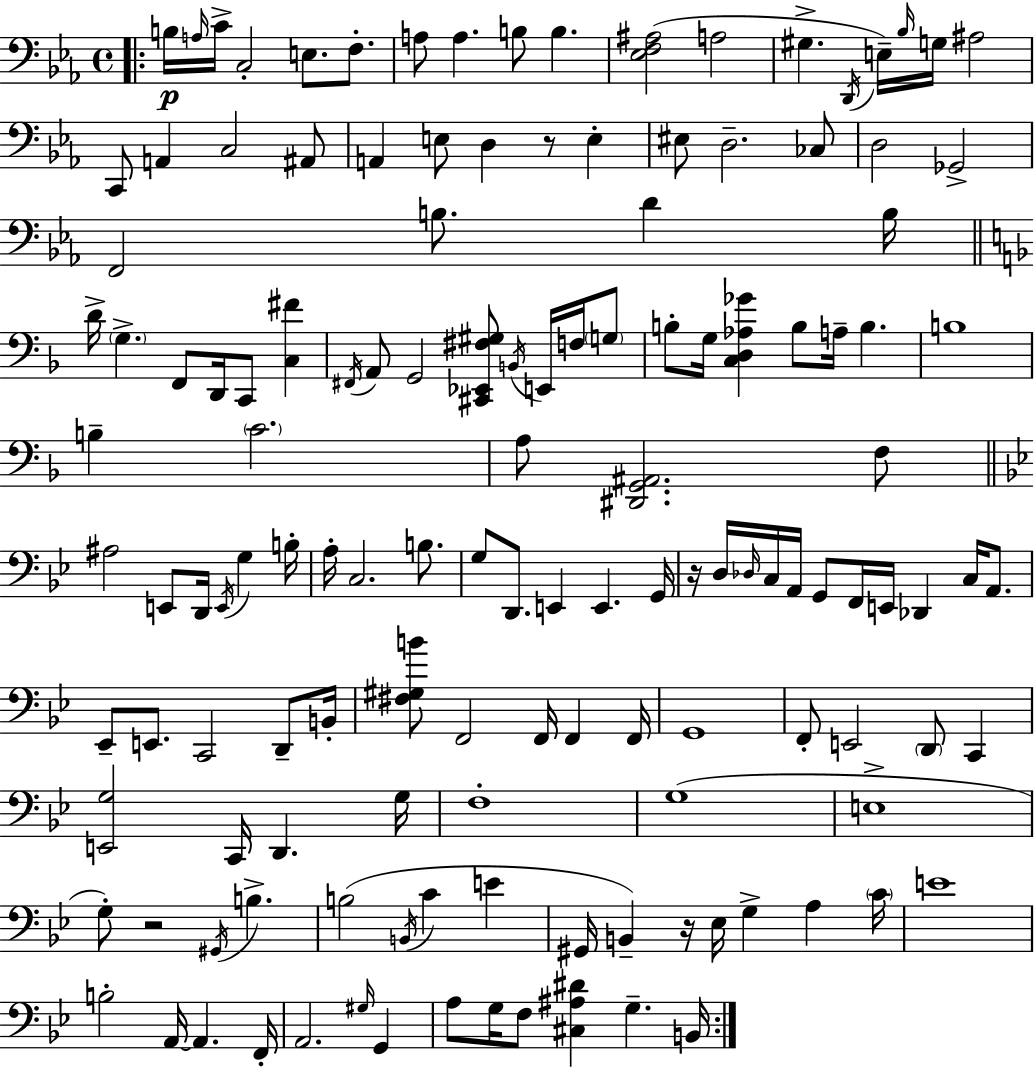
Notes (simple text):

B3/s {A3/s} C4/s C3/h E3/e. F3/e. A3/e A3/q. B3/e B3/q. [Eb3,F3,A#3]/h A3/h G#3/q. {D2/s} E3/s {Bb3/s} G3/s A#3/h C2/e A2/q C3/h A#2/e A2/q E3/e D3/q R/e E3/q E#3/e D3/h. Cb3/e D3/h Gb2/h F2/h B3/e. D4/q B3/s D4/s G3/q. F2/e D2/s C2/e [C3,F#4]/q {F#2/s} A2/e G2/h [C#2,Eb2,F#3,G#3]/e {B2/s} E2/s F3/s G3/e B3/e G3/s [C3,D3,Ab3,Gb4]/q B3/e A3/s B3/q. B3/w B3/q C4/h. A3/e [D#2,G2,A#2]/h. F3/e A#3/h E2/e D2/s {E2/s} G3/q B3/s A3/s C3/h. B3/e. G3/e D2/e. E2/q E2/q. G2/s R/s D3/s {Db3/s} C3/s A2/s G2/e F2/s E2/s Db2/q C3/s A2/e. Eb2/e E2/e. C2/h D2/e B2/s [F#3,G#3,B4]/e F2/h F2/s F2/q F2/s G2/w F2/e E2/h D2/e C2/q [E2,G3]/h C2/s D2/q. G3/s F3/w G3/w E3/w G3/e R/h {G#2/s} B3/q. B3/h {B2/s} C4/q E4/q G#2/s B2/q R/s Eb3/s G3/q A3/q C4/s E4/w B3/h A2/s A2/q. F2/s A2/h. {G#3/s} G2/q A3/e G3/s F3/e [C#3,A#3,D#4]/q G3/q. B2/s